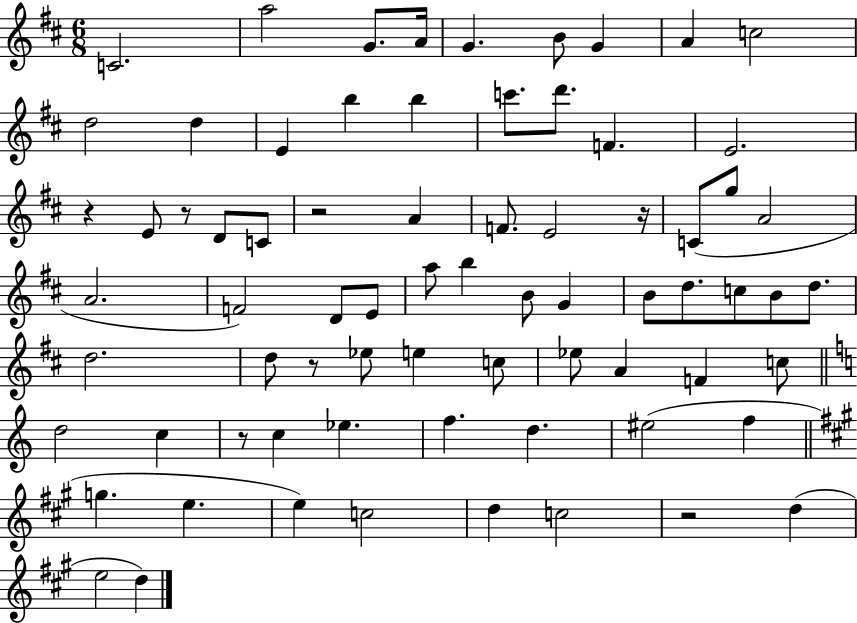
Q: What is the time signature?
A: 6/8